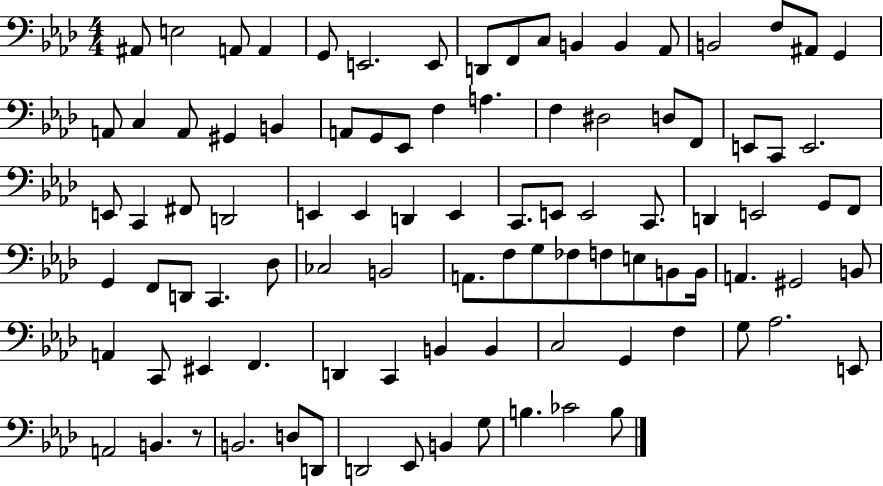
X:1
T:
M:4/4
L:1/8
K:Ab clef=bass
^A,, =E,4 =A,, =A,,2 | G,, =E,,6 =E,, | =D,, F,, C, =B,,2 =B,,2 A,, | =B,,4 F, ^A,, G,,2 |
=A,, C,2 =A,, ^G,,2 =B,,2 | =A,, G,, E,, F,2 =A,3 | F,2 ^D,4 =D, F,, | =E,, C,, =E,,6 |
=E,, C,,2 ^F,, =D,,4 | =E,,2 =E,,2 =D,,2 =E,,2 | C,,3/2 =E,, =E,,4 C,,3/2 | =D,,2 =E,,4 G,, F,, |
G,,2 F,, =D,, C,,3 _D, | _C,4 =B,,4 | =A,,3/2 F, G, _F, =F, =E, =B,, =B,,/2 | =A,,3 ^G,,4 =B,, |
=A,,2 C,, ^E,,2 F,,3 | =D,,2 C,,2 =B,,2 =B,,2 | C,4 G,,2 F,2 | G, A,6 =E,, |
=A,,4 =B,,3 z | =B,,6 =D, =D,, | =D,,4 E,, =B,,2 G, | =B,3 _C4 =B, |]